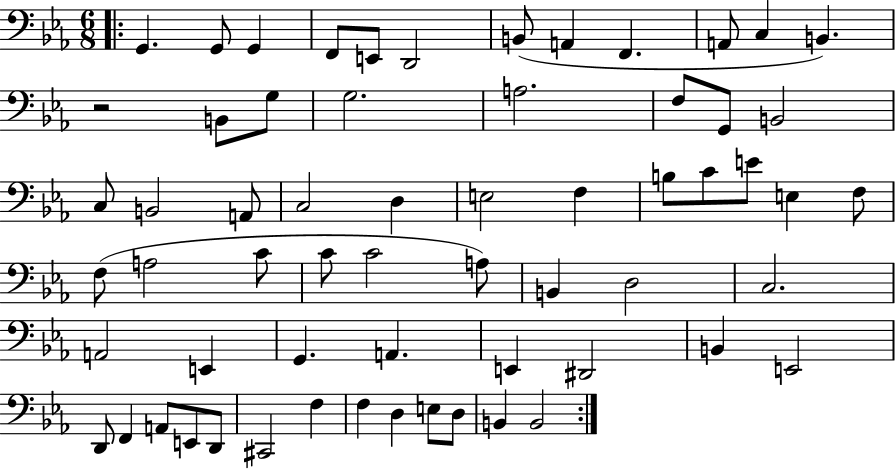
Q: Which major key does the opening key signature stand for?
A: Eb major